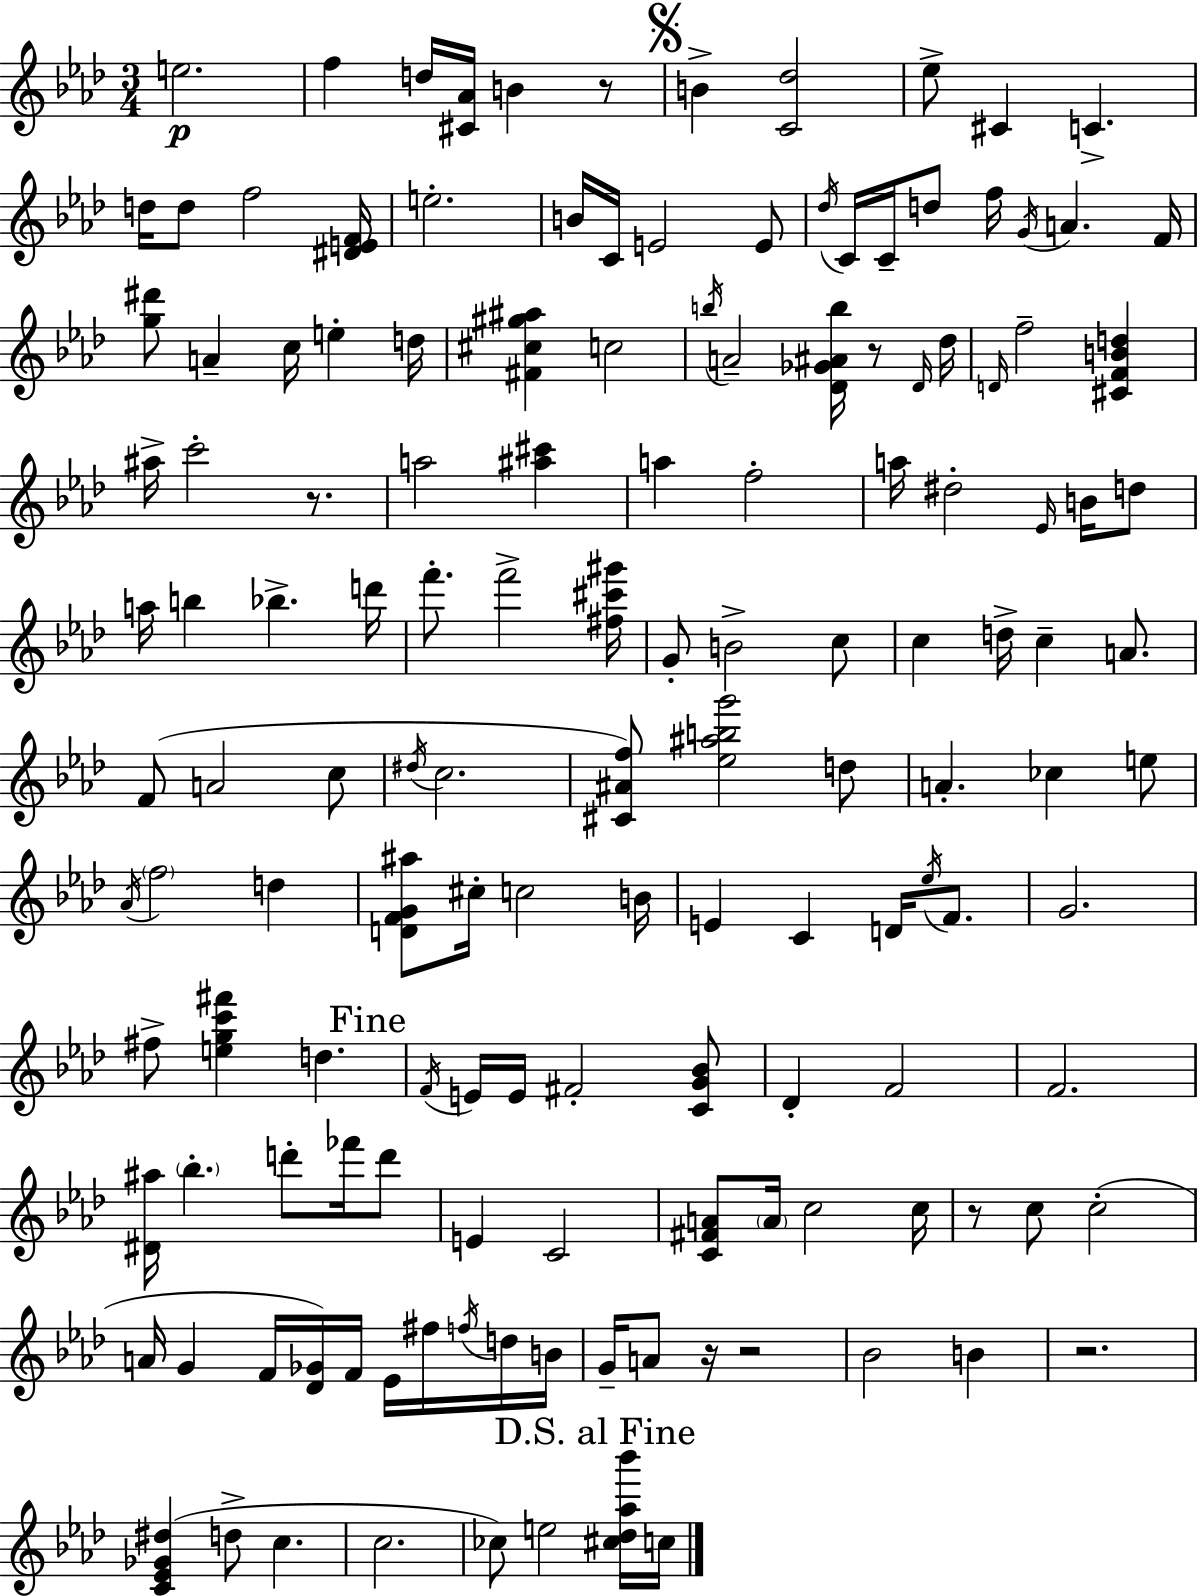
{
  \clef treble
  \numericTimeSignature
  \time 3/4
  \key aes \major
  e''2.\p | f''4 d''16 <cis' aes'>16 b'4 r8 | \mark \markup { \musicglyph "scripts.segno" } b'4-> <c' des''>2 | ees''8-> cis'4 c'4.-> | \break d''16 d''8 f''2 <dis' e' f'>16 | e''2.-. | b'16 c'16 e'2 e'8 | \acciaccatura { des''16 } c'16 c'16-- d''8 f''16 \acciaccatura { g'16 } a'4. f'16 | \break <g'' dis'''>8 a'4-- c''16 e''4-. d''16 | <fis' cis'' gis'' ais''>4 c''2 | \acciaccatura { b''16 } a'2-- <des' ges' ais' b''>16 r8 \grace { des'16 } des''16 | \grace { d'16 } f''2-- <cis' f' b' d''>4 | \break ais''16-> c'''2-. r8. | a''2 <ais'' cis'''>4 | a''4 f''2-. | a''16 dis''2-. \grace { ees'16 } b'16 d''8 | \break a''16 b''4 bes''4.-> d'''16 | f'''8.-. f'''2-> <fis'' cis''' gis'''>16 | g'8-. b'2-> c''8 | c''4 d''16-> c''4-- a'8. | \break f'8( a'2 c''8 | \acciaccatura { dis''16 } c''2. | <cis' ais' f''>8) <ees'' ais'' b'' g'''>2 d''8 | a'4.-. ces''4 e''8 | \break \acciaccatura { aes'16 } \parenthesize f''2 d''4 | <d' f' g' ais''>8 cis''16-. c''2 b'16 | e'4 c'4 d'16 \acciaccatura { ees''16 } f'8. | g'2. | \break fis''8-> <e'' g'' c''' fis'''>4 d''4. | \once \override Score.RehearsalMark.break-visibility = #begin-of-line-invisible \once \override Score.RehearsalMark.self-alignment-X = #RIGHT \mark "Fine" \acciaccatura { f'16 } e'16 e'16 fis'2-. <c' g' bes'>8 | des'4-. f'2 | f'2. | \break <dis' ais''>16 \parenthesize bes''4.-. d'''8-. fes'''16 d'''8 | e'4 c'2 | <c' fis' a'>8 \parenthesize a'16 c''2 c''16 | r8 c''8 c''2-.( | \break a'16 g'4 f'16 <des' ges'>16) f'16 ees'16 fis''16 \acciaccatura { f''16 } d''16 b'16 | g'16-- a'8 r16 r2 | bes'2 b'4 | r2. | \break <c' ees' ges' dis''>4( d''8-> c''4. | c''2. | ces''8) e''2 <cis'' des'' aes'' bes'''>16 c''16 | \once \override Score.RehearsalMark.break-visibility = #begin-of-line-invisible \once \override Score.RehearsalMark.self-alignment-X = #RIGHT \mark "D.S. al Fine" \bar "|."
}